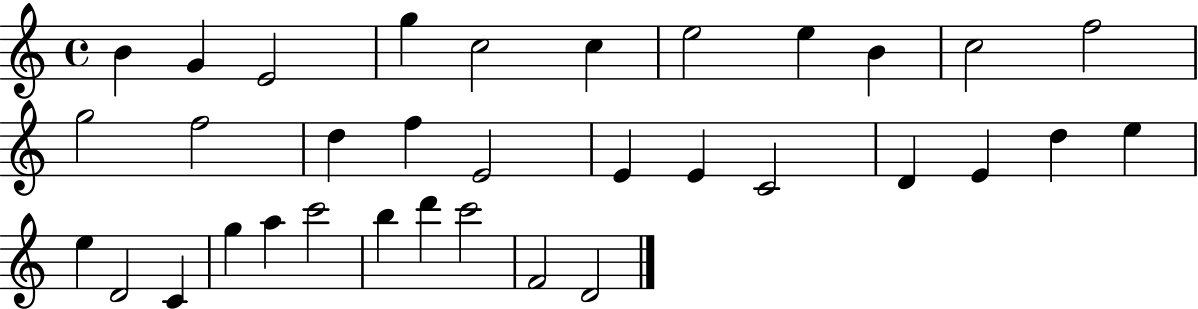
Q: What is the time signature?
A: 4/4